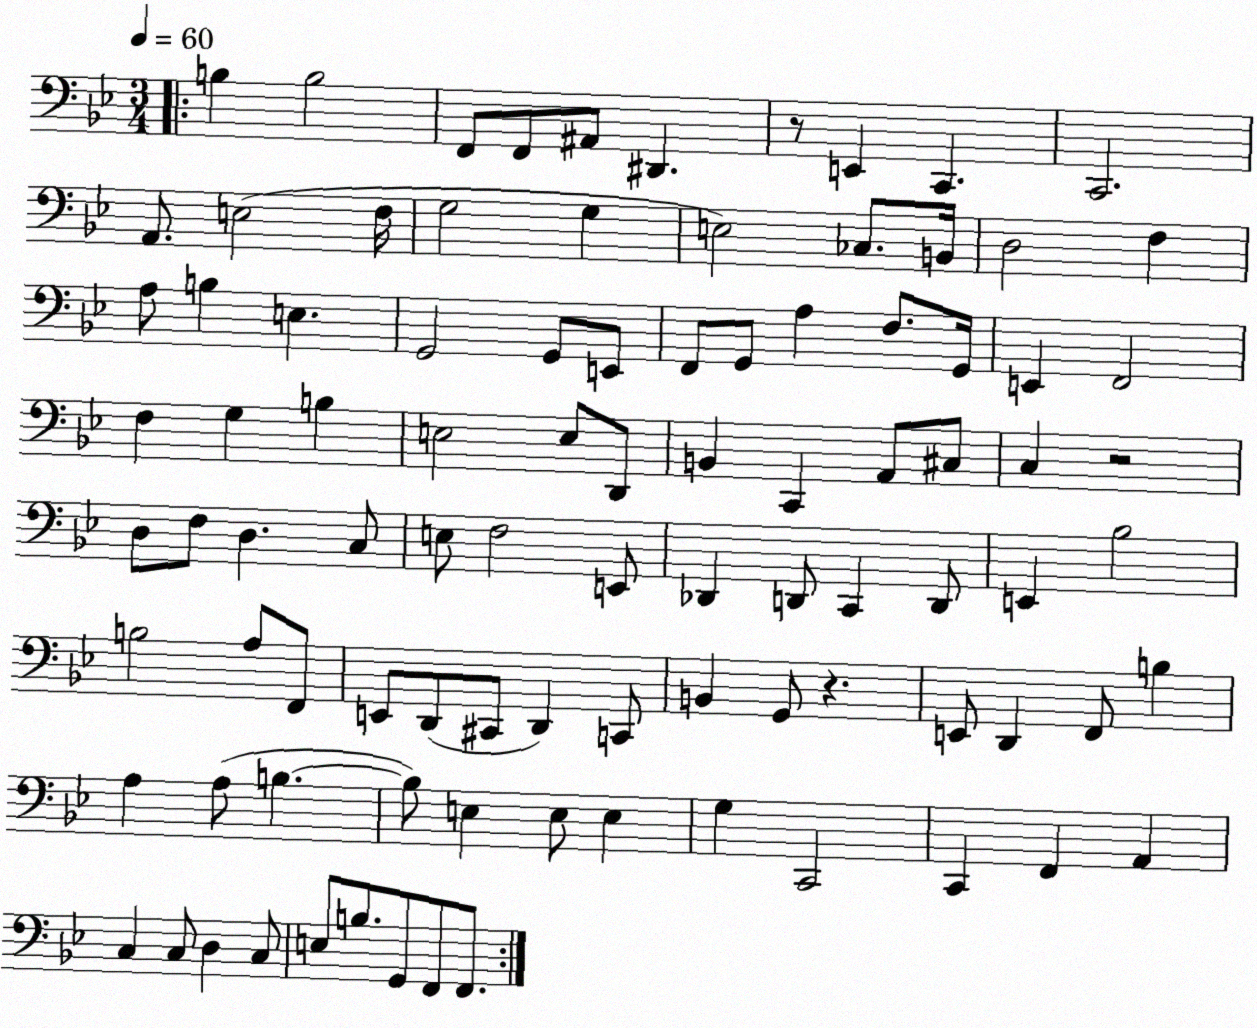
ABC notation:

X:1
T:
M:3/4
L:1/8
Q:1/4=60
K:Bb clef=bass
|: =B,2 =B,4 | F,, F,, ^A,, ^D,,3 | z =E,,2 C,,3 | C,,6 |
A,,3/2 (=E,4 F,/2 | G,4 G,2 | =E,4) _C,3/2 =B,,/2 | D,4 F,2 |
A, =B,2 =E,3 | G,,4 G,, =E,, | F,, G,, A,2 F,3/2 G,,/2 | =E,,2 F,,4 |
F,2 G,2 =B,2 | =E,4 =E, D,, | =B,,2 C,,2 A,, ^C, | C,2 z4 |
D, F, D,3 C, | =E, F,4 =E,, | _D,,2 =D,, C,,2 =D,, | =E,,2 B,4 |
=B,4 A, F,, | =E,, (D,, ^C,, D,,2) =C,, | =B,,2 G,, z3 | =E,, D,,2 F,, =B,2 |
A,2 (A, =B,3- | =B,) =E,2 =E, =E,2 | G,2 C,,4 | C,,2 F,,2 A,,2 |
C,2 C, D,2 C, | =E, =B,3/2 G,, F,, F,,3/2 :|